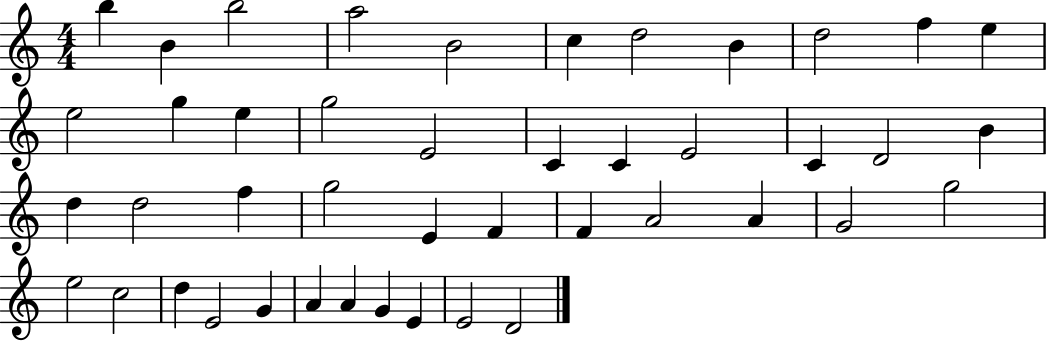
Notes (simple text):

B5/q B4/q B5/h A5/h B4/h C5/q D5/h B4/q D5/h F5/q E5/q E5/h G5/q E5/q G5/h E4/h C4/q C4/q E4/h C4/q D4/h B4/q D5/q D5/h F5/q G5/h E4/q F4/q F4/q A4/h A4/q G4/h G5/h E5/h C5/h D5/q E4/h G4/q A4/q A4/q G4/q E4/q E4/h D4/h